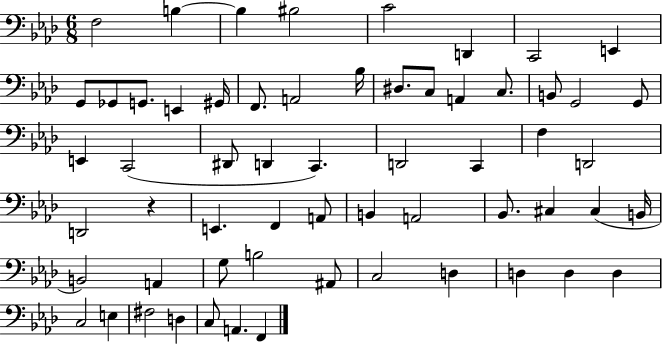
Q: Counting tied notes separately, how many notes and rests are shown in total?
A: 60